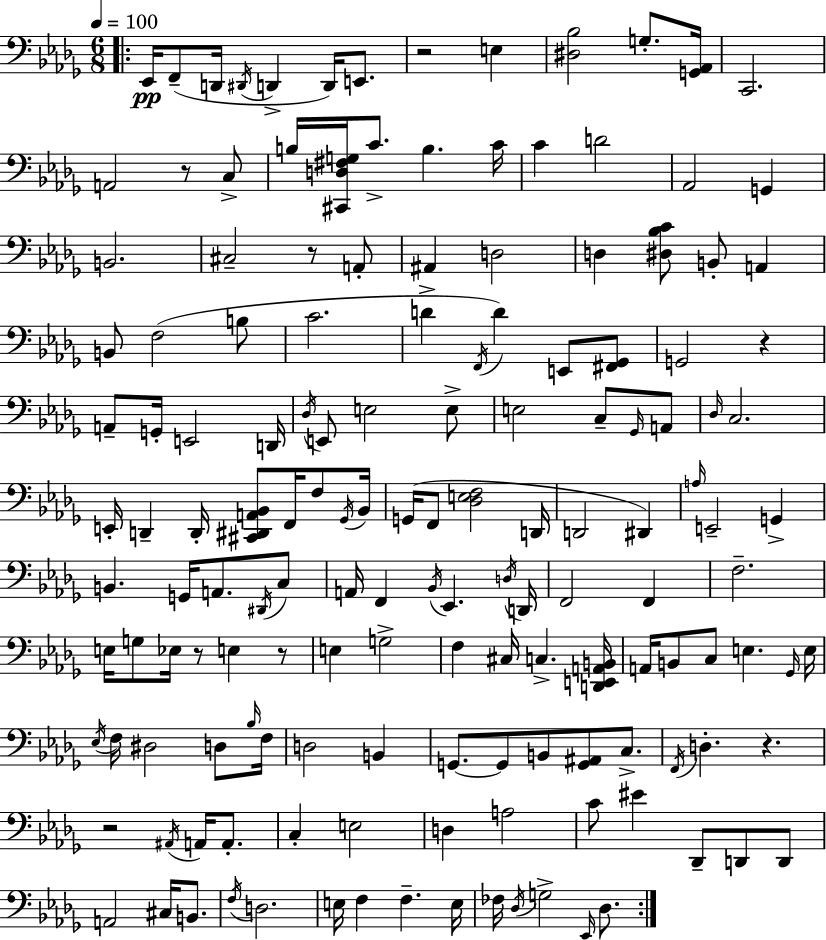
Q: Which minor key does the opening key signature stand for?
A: Bb minor